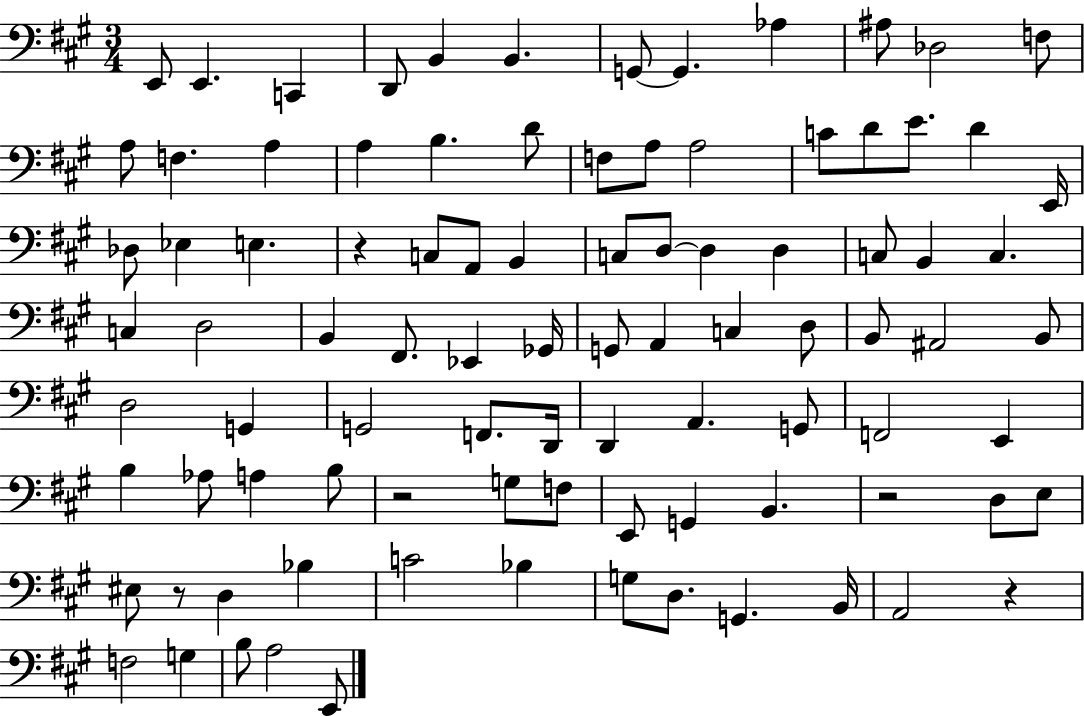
E2/e E2/q. C2/q D2/e B2/q B2/q. G2/e G2/q. Ab3/q A#3/e Db3/h F3/e A3/e F3/q. A3/q A3/q B3/q. D4/e F3/e A3/e A3/h C4/e D4/e E4/e. D4/q E2/s Db3/e Eb3/q E3/q. R/q C3/e A2/e B2/q C3/e D3/e D3/q D3/q C3/e B2/q C3/q. C3/q D3/h B2/q F#2/e. Eb2/q Gb2/s G2/e A2/q C3/q D3/e B2/e A#2/h B2/e D3/h G2/q G2/h F2/e. D2/s D2/q A2/q. G2/e F2/h E2/q B3/q Ab3/e A3/q B3/e R/h G3/e F3/e E2/e G2/q B2/q. R/h D3/e E3/e E#3/e R/e D3/q Bb3/q C4/h Bb3/q G3/e D3/e. G2/q. B2/s A2/h R/q F3/h G3/q B3/e A3/h E2/e